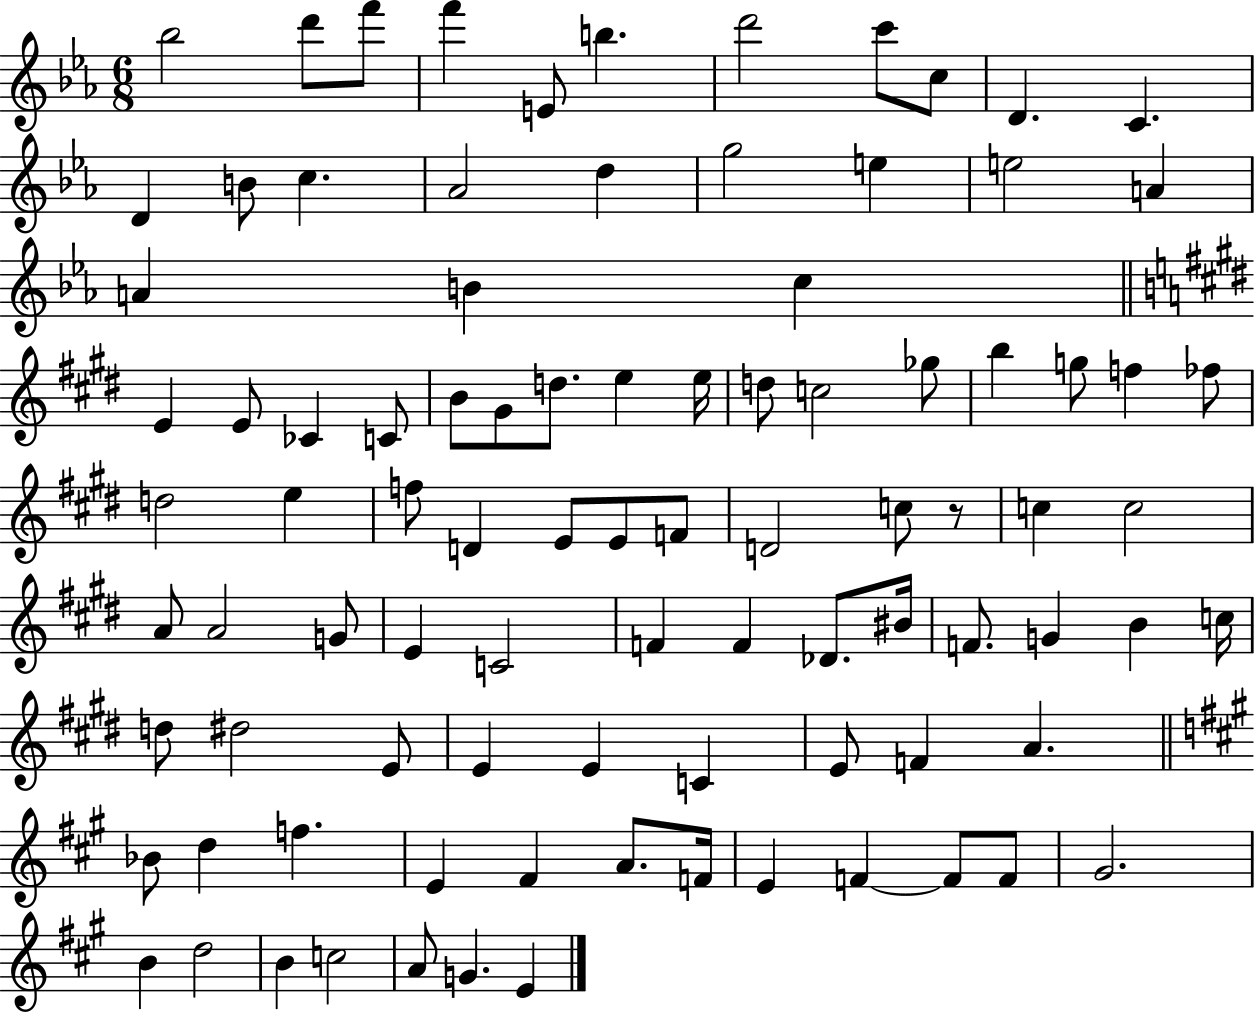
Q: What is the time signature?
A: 6/8